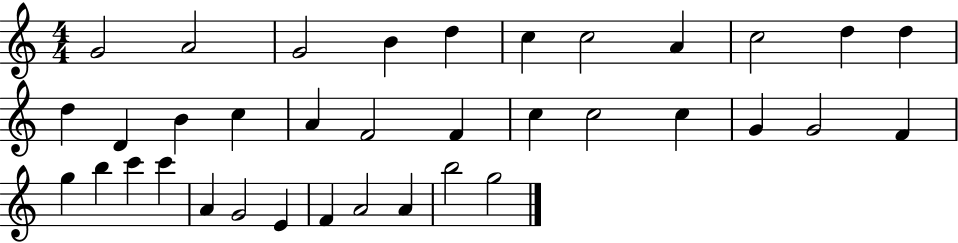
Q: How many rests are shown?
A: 0